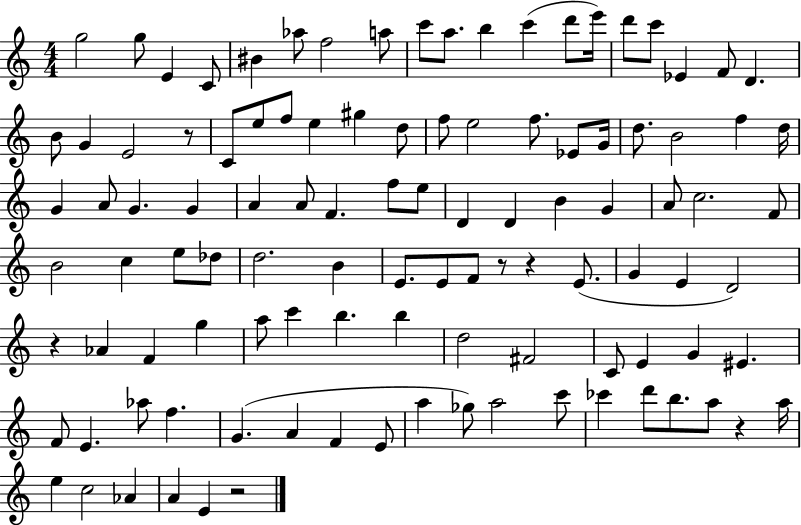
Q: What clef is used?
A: treble